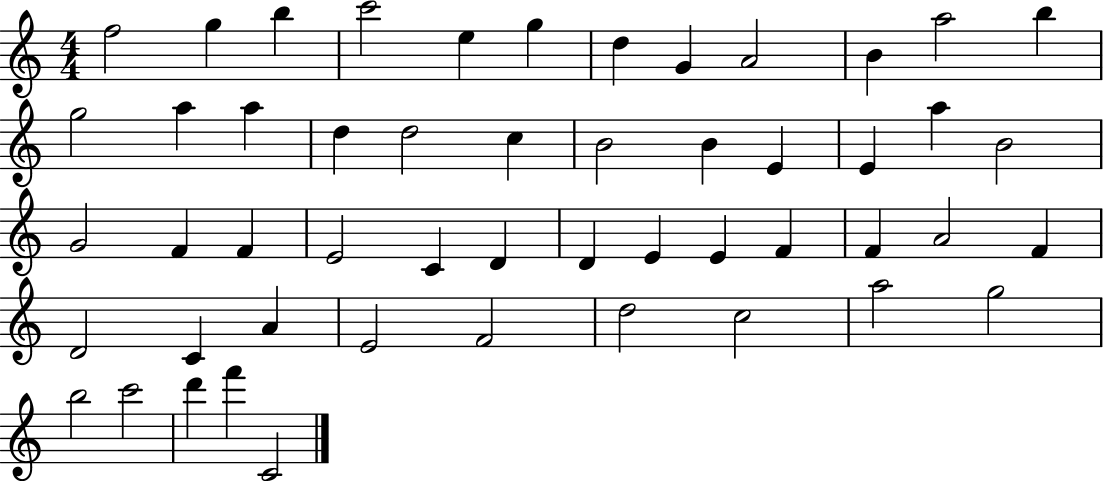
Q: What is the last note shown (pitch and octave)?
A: C4